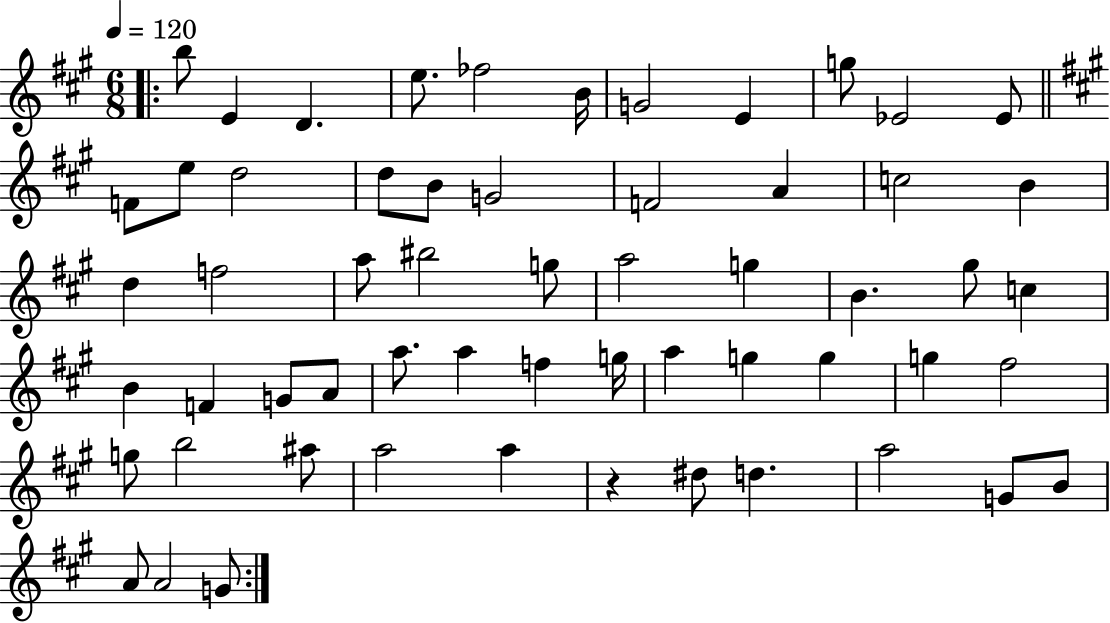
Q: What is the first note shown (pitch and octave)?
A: B5